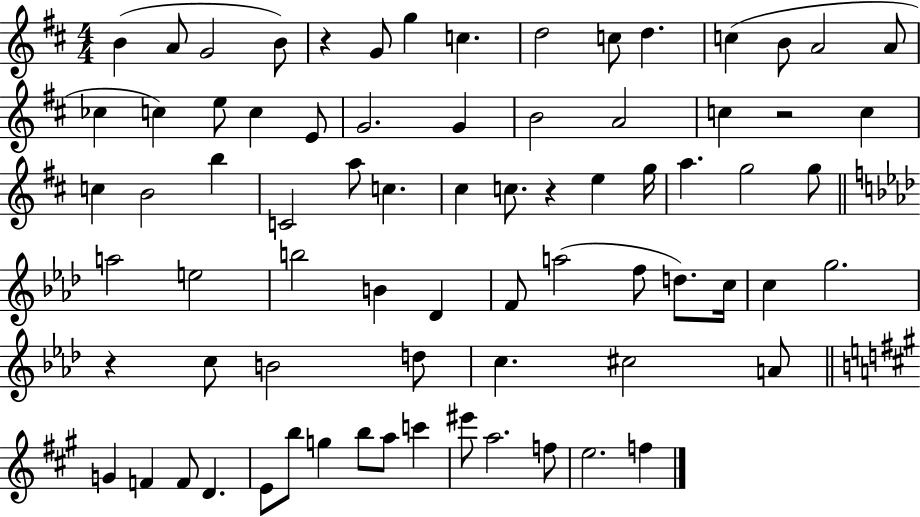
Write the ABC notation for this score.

X:1
T:
M:4/4
L:1/8
K:D
(B2 A G4 B) | z2 G g2 =c3 | d4 =c d3 | (=c2 B A4 A |
_c2 =c2) e =c2 E | G6 G2 | B4 A4 | =c2 z4 =c2 |
=c2 B4 b2 | =C4 a =c3 | c2 =c3/2 z2 e2 g/2 | a3 g4 g ||
K:Fm
=a4 =e4 | =b4 =B2 D2 | F (=a4 f =d3/2) c/2 | c2 g6 |
z2 c =B4 =d | c3 ^c4 =A ||
K:A
=G2 =F2 =F D3 | E b =g2 b a =c'2 | ^e' a6 =f | e6 =f2 |]